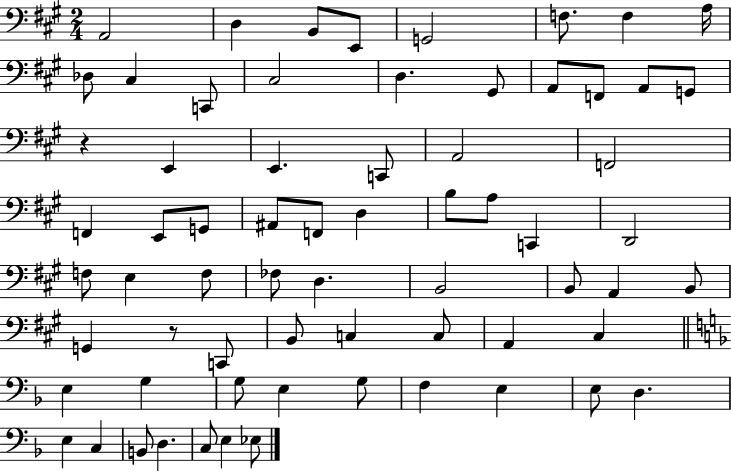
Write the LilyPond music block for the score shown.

{
  \clef bass
  \numericTimeSignature
  \time 2/4
  \key a \major
  a,2 | d4 b,8 e,8 | g,2 | f8. f4 a16 | \break des8 cis4 c,8 | cis2 | d4. gis,8 | a,8 f,8 a,8 g,8 | \break r4 e,4 | e,4. c,8 | a,2 | f,2 | \break f,4 e,8 g,8 | ais,8 f,8 d4 | b8 a8 c,4 | d,2 | \break f8 e4 f8 | fes8 d4. | b,2 | b,8 a,4 b,8 | \break g,4 r8 c,8 | b,8 c4 c8 | a,4 cis4 | \bar "||" \break \key f \major e4 g4 | g8 e4 g8 | f4 e4 | e8 d4. | \break e4 c4 | b,8 d4. | c8 e4 ees8 | \bar "|."
}